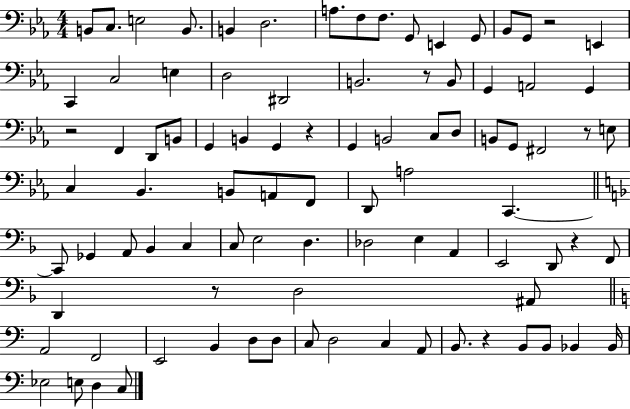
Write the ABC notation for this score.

X:1
T:
M:4/4
L:1/8
K:Eb clef=bass
=B,, C,3/2 =E,4 =B,,3/2 | =B,,2 D,6 | =A,3/2 F, F,3/2 G,, =E,,2 G,, | B,, G,, z4 =E,,2 |
C,,2 C,4 =E,2 | D,4 ^D,,4 | =B,,6 z =B,, | G,,2 =A,,4 G,,2 |
z4 F,,2 D,, =B,, | G,,2 =B,,2 G,,2 z2 | G,,2 =B,,4 C, D, | =B,, G,, ^F,,4 z =E, |
C,2 B,,3 =B,, =A,, F,, | D,, =A,4 C,,3- ||
K:F clef=bass
C,, _G,,2 A,, B,,2 C,2 | C, E,4 D,3 | _D,4 E,2 A,,2 | E,,4 D,, z2 F,, |
D,,2 z D,4 ^A,, ||
K:Am clef=bass
A,,4 F,,4 | E,,4 B,,2 D, D, | C, D,4 C,2 A,, | B,,3/2 z2 B,, B,, _B,,2 _B,,/2 |
_E,4 =E, D,2 C, |]